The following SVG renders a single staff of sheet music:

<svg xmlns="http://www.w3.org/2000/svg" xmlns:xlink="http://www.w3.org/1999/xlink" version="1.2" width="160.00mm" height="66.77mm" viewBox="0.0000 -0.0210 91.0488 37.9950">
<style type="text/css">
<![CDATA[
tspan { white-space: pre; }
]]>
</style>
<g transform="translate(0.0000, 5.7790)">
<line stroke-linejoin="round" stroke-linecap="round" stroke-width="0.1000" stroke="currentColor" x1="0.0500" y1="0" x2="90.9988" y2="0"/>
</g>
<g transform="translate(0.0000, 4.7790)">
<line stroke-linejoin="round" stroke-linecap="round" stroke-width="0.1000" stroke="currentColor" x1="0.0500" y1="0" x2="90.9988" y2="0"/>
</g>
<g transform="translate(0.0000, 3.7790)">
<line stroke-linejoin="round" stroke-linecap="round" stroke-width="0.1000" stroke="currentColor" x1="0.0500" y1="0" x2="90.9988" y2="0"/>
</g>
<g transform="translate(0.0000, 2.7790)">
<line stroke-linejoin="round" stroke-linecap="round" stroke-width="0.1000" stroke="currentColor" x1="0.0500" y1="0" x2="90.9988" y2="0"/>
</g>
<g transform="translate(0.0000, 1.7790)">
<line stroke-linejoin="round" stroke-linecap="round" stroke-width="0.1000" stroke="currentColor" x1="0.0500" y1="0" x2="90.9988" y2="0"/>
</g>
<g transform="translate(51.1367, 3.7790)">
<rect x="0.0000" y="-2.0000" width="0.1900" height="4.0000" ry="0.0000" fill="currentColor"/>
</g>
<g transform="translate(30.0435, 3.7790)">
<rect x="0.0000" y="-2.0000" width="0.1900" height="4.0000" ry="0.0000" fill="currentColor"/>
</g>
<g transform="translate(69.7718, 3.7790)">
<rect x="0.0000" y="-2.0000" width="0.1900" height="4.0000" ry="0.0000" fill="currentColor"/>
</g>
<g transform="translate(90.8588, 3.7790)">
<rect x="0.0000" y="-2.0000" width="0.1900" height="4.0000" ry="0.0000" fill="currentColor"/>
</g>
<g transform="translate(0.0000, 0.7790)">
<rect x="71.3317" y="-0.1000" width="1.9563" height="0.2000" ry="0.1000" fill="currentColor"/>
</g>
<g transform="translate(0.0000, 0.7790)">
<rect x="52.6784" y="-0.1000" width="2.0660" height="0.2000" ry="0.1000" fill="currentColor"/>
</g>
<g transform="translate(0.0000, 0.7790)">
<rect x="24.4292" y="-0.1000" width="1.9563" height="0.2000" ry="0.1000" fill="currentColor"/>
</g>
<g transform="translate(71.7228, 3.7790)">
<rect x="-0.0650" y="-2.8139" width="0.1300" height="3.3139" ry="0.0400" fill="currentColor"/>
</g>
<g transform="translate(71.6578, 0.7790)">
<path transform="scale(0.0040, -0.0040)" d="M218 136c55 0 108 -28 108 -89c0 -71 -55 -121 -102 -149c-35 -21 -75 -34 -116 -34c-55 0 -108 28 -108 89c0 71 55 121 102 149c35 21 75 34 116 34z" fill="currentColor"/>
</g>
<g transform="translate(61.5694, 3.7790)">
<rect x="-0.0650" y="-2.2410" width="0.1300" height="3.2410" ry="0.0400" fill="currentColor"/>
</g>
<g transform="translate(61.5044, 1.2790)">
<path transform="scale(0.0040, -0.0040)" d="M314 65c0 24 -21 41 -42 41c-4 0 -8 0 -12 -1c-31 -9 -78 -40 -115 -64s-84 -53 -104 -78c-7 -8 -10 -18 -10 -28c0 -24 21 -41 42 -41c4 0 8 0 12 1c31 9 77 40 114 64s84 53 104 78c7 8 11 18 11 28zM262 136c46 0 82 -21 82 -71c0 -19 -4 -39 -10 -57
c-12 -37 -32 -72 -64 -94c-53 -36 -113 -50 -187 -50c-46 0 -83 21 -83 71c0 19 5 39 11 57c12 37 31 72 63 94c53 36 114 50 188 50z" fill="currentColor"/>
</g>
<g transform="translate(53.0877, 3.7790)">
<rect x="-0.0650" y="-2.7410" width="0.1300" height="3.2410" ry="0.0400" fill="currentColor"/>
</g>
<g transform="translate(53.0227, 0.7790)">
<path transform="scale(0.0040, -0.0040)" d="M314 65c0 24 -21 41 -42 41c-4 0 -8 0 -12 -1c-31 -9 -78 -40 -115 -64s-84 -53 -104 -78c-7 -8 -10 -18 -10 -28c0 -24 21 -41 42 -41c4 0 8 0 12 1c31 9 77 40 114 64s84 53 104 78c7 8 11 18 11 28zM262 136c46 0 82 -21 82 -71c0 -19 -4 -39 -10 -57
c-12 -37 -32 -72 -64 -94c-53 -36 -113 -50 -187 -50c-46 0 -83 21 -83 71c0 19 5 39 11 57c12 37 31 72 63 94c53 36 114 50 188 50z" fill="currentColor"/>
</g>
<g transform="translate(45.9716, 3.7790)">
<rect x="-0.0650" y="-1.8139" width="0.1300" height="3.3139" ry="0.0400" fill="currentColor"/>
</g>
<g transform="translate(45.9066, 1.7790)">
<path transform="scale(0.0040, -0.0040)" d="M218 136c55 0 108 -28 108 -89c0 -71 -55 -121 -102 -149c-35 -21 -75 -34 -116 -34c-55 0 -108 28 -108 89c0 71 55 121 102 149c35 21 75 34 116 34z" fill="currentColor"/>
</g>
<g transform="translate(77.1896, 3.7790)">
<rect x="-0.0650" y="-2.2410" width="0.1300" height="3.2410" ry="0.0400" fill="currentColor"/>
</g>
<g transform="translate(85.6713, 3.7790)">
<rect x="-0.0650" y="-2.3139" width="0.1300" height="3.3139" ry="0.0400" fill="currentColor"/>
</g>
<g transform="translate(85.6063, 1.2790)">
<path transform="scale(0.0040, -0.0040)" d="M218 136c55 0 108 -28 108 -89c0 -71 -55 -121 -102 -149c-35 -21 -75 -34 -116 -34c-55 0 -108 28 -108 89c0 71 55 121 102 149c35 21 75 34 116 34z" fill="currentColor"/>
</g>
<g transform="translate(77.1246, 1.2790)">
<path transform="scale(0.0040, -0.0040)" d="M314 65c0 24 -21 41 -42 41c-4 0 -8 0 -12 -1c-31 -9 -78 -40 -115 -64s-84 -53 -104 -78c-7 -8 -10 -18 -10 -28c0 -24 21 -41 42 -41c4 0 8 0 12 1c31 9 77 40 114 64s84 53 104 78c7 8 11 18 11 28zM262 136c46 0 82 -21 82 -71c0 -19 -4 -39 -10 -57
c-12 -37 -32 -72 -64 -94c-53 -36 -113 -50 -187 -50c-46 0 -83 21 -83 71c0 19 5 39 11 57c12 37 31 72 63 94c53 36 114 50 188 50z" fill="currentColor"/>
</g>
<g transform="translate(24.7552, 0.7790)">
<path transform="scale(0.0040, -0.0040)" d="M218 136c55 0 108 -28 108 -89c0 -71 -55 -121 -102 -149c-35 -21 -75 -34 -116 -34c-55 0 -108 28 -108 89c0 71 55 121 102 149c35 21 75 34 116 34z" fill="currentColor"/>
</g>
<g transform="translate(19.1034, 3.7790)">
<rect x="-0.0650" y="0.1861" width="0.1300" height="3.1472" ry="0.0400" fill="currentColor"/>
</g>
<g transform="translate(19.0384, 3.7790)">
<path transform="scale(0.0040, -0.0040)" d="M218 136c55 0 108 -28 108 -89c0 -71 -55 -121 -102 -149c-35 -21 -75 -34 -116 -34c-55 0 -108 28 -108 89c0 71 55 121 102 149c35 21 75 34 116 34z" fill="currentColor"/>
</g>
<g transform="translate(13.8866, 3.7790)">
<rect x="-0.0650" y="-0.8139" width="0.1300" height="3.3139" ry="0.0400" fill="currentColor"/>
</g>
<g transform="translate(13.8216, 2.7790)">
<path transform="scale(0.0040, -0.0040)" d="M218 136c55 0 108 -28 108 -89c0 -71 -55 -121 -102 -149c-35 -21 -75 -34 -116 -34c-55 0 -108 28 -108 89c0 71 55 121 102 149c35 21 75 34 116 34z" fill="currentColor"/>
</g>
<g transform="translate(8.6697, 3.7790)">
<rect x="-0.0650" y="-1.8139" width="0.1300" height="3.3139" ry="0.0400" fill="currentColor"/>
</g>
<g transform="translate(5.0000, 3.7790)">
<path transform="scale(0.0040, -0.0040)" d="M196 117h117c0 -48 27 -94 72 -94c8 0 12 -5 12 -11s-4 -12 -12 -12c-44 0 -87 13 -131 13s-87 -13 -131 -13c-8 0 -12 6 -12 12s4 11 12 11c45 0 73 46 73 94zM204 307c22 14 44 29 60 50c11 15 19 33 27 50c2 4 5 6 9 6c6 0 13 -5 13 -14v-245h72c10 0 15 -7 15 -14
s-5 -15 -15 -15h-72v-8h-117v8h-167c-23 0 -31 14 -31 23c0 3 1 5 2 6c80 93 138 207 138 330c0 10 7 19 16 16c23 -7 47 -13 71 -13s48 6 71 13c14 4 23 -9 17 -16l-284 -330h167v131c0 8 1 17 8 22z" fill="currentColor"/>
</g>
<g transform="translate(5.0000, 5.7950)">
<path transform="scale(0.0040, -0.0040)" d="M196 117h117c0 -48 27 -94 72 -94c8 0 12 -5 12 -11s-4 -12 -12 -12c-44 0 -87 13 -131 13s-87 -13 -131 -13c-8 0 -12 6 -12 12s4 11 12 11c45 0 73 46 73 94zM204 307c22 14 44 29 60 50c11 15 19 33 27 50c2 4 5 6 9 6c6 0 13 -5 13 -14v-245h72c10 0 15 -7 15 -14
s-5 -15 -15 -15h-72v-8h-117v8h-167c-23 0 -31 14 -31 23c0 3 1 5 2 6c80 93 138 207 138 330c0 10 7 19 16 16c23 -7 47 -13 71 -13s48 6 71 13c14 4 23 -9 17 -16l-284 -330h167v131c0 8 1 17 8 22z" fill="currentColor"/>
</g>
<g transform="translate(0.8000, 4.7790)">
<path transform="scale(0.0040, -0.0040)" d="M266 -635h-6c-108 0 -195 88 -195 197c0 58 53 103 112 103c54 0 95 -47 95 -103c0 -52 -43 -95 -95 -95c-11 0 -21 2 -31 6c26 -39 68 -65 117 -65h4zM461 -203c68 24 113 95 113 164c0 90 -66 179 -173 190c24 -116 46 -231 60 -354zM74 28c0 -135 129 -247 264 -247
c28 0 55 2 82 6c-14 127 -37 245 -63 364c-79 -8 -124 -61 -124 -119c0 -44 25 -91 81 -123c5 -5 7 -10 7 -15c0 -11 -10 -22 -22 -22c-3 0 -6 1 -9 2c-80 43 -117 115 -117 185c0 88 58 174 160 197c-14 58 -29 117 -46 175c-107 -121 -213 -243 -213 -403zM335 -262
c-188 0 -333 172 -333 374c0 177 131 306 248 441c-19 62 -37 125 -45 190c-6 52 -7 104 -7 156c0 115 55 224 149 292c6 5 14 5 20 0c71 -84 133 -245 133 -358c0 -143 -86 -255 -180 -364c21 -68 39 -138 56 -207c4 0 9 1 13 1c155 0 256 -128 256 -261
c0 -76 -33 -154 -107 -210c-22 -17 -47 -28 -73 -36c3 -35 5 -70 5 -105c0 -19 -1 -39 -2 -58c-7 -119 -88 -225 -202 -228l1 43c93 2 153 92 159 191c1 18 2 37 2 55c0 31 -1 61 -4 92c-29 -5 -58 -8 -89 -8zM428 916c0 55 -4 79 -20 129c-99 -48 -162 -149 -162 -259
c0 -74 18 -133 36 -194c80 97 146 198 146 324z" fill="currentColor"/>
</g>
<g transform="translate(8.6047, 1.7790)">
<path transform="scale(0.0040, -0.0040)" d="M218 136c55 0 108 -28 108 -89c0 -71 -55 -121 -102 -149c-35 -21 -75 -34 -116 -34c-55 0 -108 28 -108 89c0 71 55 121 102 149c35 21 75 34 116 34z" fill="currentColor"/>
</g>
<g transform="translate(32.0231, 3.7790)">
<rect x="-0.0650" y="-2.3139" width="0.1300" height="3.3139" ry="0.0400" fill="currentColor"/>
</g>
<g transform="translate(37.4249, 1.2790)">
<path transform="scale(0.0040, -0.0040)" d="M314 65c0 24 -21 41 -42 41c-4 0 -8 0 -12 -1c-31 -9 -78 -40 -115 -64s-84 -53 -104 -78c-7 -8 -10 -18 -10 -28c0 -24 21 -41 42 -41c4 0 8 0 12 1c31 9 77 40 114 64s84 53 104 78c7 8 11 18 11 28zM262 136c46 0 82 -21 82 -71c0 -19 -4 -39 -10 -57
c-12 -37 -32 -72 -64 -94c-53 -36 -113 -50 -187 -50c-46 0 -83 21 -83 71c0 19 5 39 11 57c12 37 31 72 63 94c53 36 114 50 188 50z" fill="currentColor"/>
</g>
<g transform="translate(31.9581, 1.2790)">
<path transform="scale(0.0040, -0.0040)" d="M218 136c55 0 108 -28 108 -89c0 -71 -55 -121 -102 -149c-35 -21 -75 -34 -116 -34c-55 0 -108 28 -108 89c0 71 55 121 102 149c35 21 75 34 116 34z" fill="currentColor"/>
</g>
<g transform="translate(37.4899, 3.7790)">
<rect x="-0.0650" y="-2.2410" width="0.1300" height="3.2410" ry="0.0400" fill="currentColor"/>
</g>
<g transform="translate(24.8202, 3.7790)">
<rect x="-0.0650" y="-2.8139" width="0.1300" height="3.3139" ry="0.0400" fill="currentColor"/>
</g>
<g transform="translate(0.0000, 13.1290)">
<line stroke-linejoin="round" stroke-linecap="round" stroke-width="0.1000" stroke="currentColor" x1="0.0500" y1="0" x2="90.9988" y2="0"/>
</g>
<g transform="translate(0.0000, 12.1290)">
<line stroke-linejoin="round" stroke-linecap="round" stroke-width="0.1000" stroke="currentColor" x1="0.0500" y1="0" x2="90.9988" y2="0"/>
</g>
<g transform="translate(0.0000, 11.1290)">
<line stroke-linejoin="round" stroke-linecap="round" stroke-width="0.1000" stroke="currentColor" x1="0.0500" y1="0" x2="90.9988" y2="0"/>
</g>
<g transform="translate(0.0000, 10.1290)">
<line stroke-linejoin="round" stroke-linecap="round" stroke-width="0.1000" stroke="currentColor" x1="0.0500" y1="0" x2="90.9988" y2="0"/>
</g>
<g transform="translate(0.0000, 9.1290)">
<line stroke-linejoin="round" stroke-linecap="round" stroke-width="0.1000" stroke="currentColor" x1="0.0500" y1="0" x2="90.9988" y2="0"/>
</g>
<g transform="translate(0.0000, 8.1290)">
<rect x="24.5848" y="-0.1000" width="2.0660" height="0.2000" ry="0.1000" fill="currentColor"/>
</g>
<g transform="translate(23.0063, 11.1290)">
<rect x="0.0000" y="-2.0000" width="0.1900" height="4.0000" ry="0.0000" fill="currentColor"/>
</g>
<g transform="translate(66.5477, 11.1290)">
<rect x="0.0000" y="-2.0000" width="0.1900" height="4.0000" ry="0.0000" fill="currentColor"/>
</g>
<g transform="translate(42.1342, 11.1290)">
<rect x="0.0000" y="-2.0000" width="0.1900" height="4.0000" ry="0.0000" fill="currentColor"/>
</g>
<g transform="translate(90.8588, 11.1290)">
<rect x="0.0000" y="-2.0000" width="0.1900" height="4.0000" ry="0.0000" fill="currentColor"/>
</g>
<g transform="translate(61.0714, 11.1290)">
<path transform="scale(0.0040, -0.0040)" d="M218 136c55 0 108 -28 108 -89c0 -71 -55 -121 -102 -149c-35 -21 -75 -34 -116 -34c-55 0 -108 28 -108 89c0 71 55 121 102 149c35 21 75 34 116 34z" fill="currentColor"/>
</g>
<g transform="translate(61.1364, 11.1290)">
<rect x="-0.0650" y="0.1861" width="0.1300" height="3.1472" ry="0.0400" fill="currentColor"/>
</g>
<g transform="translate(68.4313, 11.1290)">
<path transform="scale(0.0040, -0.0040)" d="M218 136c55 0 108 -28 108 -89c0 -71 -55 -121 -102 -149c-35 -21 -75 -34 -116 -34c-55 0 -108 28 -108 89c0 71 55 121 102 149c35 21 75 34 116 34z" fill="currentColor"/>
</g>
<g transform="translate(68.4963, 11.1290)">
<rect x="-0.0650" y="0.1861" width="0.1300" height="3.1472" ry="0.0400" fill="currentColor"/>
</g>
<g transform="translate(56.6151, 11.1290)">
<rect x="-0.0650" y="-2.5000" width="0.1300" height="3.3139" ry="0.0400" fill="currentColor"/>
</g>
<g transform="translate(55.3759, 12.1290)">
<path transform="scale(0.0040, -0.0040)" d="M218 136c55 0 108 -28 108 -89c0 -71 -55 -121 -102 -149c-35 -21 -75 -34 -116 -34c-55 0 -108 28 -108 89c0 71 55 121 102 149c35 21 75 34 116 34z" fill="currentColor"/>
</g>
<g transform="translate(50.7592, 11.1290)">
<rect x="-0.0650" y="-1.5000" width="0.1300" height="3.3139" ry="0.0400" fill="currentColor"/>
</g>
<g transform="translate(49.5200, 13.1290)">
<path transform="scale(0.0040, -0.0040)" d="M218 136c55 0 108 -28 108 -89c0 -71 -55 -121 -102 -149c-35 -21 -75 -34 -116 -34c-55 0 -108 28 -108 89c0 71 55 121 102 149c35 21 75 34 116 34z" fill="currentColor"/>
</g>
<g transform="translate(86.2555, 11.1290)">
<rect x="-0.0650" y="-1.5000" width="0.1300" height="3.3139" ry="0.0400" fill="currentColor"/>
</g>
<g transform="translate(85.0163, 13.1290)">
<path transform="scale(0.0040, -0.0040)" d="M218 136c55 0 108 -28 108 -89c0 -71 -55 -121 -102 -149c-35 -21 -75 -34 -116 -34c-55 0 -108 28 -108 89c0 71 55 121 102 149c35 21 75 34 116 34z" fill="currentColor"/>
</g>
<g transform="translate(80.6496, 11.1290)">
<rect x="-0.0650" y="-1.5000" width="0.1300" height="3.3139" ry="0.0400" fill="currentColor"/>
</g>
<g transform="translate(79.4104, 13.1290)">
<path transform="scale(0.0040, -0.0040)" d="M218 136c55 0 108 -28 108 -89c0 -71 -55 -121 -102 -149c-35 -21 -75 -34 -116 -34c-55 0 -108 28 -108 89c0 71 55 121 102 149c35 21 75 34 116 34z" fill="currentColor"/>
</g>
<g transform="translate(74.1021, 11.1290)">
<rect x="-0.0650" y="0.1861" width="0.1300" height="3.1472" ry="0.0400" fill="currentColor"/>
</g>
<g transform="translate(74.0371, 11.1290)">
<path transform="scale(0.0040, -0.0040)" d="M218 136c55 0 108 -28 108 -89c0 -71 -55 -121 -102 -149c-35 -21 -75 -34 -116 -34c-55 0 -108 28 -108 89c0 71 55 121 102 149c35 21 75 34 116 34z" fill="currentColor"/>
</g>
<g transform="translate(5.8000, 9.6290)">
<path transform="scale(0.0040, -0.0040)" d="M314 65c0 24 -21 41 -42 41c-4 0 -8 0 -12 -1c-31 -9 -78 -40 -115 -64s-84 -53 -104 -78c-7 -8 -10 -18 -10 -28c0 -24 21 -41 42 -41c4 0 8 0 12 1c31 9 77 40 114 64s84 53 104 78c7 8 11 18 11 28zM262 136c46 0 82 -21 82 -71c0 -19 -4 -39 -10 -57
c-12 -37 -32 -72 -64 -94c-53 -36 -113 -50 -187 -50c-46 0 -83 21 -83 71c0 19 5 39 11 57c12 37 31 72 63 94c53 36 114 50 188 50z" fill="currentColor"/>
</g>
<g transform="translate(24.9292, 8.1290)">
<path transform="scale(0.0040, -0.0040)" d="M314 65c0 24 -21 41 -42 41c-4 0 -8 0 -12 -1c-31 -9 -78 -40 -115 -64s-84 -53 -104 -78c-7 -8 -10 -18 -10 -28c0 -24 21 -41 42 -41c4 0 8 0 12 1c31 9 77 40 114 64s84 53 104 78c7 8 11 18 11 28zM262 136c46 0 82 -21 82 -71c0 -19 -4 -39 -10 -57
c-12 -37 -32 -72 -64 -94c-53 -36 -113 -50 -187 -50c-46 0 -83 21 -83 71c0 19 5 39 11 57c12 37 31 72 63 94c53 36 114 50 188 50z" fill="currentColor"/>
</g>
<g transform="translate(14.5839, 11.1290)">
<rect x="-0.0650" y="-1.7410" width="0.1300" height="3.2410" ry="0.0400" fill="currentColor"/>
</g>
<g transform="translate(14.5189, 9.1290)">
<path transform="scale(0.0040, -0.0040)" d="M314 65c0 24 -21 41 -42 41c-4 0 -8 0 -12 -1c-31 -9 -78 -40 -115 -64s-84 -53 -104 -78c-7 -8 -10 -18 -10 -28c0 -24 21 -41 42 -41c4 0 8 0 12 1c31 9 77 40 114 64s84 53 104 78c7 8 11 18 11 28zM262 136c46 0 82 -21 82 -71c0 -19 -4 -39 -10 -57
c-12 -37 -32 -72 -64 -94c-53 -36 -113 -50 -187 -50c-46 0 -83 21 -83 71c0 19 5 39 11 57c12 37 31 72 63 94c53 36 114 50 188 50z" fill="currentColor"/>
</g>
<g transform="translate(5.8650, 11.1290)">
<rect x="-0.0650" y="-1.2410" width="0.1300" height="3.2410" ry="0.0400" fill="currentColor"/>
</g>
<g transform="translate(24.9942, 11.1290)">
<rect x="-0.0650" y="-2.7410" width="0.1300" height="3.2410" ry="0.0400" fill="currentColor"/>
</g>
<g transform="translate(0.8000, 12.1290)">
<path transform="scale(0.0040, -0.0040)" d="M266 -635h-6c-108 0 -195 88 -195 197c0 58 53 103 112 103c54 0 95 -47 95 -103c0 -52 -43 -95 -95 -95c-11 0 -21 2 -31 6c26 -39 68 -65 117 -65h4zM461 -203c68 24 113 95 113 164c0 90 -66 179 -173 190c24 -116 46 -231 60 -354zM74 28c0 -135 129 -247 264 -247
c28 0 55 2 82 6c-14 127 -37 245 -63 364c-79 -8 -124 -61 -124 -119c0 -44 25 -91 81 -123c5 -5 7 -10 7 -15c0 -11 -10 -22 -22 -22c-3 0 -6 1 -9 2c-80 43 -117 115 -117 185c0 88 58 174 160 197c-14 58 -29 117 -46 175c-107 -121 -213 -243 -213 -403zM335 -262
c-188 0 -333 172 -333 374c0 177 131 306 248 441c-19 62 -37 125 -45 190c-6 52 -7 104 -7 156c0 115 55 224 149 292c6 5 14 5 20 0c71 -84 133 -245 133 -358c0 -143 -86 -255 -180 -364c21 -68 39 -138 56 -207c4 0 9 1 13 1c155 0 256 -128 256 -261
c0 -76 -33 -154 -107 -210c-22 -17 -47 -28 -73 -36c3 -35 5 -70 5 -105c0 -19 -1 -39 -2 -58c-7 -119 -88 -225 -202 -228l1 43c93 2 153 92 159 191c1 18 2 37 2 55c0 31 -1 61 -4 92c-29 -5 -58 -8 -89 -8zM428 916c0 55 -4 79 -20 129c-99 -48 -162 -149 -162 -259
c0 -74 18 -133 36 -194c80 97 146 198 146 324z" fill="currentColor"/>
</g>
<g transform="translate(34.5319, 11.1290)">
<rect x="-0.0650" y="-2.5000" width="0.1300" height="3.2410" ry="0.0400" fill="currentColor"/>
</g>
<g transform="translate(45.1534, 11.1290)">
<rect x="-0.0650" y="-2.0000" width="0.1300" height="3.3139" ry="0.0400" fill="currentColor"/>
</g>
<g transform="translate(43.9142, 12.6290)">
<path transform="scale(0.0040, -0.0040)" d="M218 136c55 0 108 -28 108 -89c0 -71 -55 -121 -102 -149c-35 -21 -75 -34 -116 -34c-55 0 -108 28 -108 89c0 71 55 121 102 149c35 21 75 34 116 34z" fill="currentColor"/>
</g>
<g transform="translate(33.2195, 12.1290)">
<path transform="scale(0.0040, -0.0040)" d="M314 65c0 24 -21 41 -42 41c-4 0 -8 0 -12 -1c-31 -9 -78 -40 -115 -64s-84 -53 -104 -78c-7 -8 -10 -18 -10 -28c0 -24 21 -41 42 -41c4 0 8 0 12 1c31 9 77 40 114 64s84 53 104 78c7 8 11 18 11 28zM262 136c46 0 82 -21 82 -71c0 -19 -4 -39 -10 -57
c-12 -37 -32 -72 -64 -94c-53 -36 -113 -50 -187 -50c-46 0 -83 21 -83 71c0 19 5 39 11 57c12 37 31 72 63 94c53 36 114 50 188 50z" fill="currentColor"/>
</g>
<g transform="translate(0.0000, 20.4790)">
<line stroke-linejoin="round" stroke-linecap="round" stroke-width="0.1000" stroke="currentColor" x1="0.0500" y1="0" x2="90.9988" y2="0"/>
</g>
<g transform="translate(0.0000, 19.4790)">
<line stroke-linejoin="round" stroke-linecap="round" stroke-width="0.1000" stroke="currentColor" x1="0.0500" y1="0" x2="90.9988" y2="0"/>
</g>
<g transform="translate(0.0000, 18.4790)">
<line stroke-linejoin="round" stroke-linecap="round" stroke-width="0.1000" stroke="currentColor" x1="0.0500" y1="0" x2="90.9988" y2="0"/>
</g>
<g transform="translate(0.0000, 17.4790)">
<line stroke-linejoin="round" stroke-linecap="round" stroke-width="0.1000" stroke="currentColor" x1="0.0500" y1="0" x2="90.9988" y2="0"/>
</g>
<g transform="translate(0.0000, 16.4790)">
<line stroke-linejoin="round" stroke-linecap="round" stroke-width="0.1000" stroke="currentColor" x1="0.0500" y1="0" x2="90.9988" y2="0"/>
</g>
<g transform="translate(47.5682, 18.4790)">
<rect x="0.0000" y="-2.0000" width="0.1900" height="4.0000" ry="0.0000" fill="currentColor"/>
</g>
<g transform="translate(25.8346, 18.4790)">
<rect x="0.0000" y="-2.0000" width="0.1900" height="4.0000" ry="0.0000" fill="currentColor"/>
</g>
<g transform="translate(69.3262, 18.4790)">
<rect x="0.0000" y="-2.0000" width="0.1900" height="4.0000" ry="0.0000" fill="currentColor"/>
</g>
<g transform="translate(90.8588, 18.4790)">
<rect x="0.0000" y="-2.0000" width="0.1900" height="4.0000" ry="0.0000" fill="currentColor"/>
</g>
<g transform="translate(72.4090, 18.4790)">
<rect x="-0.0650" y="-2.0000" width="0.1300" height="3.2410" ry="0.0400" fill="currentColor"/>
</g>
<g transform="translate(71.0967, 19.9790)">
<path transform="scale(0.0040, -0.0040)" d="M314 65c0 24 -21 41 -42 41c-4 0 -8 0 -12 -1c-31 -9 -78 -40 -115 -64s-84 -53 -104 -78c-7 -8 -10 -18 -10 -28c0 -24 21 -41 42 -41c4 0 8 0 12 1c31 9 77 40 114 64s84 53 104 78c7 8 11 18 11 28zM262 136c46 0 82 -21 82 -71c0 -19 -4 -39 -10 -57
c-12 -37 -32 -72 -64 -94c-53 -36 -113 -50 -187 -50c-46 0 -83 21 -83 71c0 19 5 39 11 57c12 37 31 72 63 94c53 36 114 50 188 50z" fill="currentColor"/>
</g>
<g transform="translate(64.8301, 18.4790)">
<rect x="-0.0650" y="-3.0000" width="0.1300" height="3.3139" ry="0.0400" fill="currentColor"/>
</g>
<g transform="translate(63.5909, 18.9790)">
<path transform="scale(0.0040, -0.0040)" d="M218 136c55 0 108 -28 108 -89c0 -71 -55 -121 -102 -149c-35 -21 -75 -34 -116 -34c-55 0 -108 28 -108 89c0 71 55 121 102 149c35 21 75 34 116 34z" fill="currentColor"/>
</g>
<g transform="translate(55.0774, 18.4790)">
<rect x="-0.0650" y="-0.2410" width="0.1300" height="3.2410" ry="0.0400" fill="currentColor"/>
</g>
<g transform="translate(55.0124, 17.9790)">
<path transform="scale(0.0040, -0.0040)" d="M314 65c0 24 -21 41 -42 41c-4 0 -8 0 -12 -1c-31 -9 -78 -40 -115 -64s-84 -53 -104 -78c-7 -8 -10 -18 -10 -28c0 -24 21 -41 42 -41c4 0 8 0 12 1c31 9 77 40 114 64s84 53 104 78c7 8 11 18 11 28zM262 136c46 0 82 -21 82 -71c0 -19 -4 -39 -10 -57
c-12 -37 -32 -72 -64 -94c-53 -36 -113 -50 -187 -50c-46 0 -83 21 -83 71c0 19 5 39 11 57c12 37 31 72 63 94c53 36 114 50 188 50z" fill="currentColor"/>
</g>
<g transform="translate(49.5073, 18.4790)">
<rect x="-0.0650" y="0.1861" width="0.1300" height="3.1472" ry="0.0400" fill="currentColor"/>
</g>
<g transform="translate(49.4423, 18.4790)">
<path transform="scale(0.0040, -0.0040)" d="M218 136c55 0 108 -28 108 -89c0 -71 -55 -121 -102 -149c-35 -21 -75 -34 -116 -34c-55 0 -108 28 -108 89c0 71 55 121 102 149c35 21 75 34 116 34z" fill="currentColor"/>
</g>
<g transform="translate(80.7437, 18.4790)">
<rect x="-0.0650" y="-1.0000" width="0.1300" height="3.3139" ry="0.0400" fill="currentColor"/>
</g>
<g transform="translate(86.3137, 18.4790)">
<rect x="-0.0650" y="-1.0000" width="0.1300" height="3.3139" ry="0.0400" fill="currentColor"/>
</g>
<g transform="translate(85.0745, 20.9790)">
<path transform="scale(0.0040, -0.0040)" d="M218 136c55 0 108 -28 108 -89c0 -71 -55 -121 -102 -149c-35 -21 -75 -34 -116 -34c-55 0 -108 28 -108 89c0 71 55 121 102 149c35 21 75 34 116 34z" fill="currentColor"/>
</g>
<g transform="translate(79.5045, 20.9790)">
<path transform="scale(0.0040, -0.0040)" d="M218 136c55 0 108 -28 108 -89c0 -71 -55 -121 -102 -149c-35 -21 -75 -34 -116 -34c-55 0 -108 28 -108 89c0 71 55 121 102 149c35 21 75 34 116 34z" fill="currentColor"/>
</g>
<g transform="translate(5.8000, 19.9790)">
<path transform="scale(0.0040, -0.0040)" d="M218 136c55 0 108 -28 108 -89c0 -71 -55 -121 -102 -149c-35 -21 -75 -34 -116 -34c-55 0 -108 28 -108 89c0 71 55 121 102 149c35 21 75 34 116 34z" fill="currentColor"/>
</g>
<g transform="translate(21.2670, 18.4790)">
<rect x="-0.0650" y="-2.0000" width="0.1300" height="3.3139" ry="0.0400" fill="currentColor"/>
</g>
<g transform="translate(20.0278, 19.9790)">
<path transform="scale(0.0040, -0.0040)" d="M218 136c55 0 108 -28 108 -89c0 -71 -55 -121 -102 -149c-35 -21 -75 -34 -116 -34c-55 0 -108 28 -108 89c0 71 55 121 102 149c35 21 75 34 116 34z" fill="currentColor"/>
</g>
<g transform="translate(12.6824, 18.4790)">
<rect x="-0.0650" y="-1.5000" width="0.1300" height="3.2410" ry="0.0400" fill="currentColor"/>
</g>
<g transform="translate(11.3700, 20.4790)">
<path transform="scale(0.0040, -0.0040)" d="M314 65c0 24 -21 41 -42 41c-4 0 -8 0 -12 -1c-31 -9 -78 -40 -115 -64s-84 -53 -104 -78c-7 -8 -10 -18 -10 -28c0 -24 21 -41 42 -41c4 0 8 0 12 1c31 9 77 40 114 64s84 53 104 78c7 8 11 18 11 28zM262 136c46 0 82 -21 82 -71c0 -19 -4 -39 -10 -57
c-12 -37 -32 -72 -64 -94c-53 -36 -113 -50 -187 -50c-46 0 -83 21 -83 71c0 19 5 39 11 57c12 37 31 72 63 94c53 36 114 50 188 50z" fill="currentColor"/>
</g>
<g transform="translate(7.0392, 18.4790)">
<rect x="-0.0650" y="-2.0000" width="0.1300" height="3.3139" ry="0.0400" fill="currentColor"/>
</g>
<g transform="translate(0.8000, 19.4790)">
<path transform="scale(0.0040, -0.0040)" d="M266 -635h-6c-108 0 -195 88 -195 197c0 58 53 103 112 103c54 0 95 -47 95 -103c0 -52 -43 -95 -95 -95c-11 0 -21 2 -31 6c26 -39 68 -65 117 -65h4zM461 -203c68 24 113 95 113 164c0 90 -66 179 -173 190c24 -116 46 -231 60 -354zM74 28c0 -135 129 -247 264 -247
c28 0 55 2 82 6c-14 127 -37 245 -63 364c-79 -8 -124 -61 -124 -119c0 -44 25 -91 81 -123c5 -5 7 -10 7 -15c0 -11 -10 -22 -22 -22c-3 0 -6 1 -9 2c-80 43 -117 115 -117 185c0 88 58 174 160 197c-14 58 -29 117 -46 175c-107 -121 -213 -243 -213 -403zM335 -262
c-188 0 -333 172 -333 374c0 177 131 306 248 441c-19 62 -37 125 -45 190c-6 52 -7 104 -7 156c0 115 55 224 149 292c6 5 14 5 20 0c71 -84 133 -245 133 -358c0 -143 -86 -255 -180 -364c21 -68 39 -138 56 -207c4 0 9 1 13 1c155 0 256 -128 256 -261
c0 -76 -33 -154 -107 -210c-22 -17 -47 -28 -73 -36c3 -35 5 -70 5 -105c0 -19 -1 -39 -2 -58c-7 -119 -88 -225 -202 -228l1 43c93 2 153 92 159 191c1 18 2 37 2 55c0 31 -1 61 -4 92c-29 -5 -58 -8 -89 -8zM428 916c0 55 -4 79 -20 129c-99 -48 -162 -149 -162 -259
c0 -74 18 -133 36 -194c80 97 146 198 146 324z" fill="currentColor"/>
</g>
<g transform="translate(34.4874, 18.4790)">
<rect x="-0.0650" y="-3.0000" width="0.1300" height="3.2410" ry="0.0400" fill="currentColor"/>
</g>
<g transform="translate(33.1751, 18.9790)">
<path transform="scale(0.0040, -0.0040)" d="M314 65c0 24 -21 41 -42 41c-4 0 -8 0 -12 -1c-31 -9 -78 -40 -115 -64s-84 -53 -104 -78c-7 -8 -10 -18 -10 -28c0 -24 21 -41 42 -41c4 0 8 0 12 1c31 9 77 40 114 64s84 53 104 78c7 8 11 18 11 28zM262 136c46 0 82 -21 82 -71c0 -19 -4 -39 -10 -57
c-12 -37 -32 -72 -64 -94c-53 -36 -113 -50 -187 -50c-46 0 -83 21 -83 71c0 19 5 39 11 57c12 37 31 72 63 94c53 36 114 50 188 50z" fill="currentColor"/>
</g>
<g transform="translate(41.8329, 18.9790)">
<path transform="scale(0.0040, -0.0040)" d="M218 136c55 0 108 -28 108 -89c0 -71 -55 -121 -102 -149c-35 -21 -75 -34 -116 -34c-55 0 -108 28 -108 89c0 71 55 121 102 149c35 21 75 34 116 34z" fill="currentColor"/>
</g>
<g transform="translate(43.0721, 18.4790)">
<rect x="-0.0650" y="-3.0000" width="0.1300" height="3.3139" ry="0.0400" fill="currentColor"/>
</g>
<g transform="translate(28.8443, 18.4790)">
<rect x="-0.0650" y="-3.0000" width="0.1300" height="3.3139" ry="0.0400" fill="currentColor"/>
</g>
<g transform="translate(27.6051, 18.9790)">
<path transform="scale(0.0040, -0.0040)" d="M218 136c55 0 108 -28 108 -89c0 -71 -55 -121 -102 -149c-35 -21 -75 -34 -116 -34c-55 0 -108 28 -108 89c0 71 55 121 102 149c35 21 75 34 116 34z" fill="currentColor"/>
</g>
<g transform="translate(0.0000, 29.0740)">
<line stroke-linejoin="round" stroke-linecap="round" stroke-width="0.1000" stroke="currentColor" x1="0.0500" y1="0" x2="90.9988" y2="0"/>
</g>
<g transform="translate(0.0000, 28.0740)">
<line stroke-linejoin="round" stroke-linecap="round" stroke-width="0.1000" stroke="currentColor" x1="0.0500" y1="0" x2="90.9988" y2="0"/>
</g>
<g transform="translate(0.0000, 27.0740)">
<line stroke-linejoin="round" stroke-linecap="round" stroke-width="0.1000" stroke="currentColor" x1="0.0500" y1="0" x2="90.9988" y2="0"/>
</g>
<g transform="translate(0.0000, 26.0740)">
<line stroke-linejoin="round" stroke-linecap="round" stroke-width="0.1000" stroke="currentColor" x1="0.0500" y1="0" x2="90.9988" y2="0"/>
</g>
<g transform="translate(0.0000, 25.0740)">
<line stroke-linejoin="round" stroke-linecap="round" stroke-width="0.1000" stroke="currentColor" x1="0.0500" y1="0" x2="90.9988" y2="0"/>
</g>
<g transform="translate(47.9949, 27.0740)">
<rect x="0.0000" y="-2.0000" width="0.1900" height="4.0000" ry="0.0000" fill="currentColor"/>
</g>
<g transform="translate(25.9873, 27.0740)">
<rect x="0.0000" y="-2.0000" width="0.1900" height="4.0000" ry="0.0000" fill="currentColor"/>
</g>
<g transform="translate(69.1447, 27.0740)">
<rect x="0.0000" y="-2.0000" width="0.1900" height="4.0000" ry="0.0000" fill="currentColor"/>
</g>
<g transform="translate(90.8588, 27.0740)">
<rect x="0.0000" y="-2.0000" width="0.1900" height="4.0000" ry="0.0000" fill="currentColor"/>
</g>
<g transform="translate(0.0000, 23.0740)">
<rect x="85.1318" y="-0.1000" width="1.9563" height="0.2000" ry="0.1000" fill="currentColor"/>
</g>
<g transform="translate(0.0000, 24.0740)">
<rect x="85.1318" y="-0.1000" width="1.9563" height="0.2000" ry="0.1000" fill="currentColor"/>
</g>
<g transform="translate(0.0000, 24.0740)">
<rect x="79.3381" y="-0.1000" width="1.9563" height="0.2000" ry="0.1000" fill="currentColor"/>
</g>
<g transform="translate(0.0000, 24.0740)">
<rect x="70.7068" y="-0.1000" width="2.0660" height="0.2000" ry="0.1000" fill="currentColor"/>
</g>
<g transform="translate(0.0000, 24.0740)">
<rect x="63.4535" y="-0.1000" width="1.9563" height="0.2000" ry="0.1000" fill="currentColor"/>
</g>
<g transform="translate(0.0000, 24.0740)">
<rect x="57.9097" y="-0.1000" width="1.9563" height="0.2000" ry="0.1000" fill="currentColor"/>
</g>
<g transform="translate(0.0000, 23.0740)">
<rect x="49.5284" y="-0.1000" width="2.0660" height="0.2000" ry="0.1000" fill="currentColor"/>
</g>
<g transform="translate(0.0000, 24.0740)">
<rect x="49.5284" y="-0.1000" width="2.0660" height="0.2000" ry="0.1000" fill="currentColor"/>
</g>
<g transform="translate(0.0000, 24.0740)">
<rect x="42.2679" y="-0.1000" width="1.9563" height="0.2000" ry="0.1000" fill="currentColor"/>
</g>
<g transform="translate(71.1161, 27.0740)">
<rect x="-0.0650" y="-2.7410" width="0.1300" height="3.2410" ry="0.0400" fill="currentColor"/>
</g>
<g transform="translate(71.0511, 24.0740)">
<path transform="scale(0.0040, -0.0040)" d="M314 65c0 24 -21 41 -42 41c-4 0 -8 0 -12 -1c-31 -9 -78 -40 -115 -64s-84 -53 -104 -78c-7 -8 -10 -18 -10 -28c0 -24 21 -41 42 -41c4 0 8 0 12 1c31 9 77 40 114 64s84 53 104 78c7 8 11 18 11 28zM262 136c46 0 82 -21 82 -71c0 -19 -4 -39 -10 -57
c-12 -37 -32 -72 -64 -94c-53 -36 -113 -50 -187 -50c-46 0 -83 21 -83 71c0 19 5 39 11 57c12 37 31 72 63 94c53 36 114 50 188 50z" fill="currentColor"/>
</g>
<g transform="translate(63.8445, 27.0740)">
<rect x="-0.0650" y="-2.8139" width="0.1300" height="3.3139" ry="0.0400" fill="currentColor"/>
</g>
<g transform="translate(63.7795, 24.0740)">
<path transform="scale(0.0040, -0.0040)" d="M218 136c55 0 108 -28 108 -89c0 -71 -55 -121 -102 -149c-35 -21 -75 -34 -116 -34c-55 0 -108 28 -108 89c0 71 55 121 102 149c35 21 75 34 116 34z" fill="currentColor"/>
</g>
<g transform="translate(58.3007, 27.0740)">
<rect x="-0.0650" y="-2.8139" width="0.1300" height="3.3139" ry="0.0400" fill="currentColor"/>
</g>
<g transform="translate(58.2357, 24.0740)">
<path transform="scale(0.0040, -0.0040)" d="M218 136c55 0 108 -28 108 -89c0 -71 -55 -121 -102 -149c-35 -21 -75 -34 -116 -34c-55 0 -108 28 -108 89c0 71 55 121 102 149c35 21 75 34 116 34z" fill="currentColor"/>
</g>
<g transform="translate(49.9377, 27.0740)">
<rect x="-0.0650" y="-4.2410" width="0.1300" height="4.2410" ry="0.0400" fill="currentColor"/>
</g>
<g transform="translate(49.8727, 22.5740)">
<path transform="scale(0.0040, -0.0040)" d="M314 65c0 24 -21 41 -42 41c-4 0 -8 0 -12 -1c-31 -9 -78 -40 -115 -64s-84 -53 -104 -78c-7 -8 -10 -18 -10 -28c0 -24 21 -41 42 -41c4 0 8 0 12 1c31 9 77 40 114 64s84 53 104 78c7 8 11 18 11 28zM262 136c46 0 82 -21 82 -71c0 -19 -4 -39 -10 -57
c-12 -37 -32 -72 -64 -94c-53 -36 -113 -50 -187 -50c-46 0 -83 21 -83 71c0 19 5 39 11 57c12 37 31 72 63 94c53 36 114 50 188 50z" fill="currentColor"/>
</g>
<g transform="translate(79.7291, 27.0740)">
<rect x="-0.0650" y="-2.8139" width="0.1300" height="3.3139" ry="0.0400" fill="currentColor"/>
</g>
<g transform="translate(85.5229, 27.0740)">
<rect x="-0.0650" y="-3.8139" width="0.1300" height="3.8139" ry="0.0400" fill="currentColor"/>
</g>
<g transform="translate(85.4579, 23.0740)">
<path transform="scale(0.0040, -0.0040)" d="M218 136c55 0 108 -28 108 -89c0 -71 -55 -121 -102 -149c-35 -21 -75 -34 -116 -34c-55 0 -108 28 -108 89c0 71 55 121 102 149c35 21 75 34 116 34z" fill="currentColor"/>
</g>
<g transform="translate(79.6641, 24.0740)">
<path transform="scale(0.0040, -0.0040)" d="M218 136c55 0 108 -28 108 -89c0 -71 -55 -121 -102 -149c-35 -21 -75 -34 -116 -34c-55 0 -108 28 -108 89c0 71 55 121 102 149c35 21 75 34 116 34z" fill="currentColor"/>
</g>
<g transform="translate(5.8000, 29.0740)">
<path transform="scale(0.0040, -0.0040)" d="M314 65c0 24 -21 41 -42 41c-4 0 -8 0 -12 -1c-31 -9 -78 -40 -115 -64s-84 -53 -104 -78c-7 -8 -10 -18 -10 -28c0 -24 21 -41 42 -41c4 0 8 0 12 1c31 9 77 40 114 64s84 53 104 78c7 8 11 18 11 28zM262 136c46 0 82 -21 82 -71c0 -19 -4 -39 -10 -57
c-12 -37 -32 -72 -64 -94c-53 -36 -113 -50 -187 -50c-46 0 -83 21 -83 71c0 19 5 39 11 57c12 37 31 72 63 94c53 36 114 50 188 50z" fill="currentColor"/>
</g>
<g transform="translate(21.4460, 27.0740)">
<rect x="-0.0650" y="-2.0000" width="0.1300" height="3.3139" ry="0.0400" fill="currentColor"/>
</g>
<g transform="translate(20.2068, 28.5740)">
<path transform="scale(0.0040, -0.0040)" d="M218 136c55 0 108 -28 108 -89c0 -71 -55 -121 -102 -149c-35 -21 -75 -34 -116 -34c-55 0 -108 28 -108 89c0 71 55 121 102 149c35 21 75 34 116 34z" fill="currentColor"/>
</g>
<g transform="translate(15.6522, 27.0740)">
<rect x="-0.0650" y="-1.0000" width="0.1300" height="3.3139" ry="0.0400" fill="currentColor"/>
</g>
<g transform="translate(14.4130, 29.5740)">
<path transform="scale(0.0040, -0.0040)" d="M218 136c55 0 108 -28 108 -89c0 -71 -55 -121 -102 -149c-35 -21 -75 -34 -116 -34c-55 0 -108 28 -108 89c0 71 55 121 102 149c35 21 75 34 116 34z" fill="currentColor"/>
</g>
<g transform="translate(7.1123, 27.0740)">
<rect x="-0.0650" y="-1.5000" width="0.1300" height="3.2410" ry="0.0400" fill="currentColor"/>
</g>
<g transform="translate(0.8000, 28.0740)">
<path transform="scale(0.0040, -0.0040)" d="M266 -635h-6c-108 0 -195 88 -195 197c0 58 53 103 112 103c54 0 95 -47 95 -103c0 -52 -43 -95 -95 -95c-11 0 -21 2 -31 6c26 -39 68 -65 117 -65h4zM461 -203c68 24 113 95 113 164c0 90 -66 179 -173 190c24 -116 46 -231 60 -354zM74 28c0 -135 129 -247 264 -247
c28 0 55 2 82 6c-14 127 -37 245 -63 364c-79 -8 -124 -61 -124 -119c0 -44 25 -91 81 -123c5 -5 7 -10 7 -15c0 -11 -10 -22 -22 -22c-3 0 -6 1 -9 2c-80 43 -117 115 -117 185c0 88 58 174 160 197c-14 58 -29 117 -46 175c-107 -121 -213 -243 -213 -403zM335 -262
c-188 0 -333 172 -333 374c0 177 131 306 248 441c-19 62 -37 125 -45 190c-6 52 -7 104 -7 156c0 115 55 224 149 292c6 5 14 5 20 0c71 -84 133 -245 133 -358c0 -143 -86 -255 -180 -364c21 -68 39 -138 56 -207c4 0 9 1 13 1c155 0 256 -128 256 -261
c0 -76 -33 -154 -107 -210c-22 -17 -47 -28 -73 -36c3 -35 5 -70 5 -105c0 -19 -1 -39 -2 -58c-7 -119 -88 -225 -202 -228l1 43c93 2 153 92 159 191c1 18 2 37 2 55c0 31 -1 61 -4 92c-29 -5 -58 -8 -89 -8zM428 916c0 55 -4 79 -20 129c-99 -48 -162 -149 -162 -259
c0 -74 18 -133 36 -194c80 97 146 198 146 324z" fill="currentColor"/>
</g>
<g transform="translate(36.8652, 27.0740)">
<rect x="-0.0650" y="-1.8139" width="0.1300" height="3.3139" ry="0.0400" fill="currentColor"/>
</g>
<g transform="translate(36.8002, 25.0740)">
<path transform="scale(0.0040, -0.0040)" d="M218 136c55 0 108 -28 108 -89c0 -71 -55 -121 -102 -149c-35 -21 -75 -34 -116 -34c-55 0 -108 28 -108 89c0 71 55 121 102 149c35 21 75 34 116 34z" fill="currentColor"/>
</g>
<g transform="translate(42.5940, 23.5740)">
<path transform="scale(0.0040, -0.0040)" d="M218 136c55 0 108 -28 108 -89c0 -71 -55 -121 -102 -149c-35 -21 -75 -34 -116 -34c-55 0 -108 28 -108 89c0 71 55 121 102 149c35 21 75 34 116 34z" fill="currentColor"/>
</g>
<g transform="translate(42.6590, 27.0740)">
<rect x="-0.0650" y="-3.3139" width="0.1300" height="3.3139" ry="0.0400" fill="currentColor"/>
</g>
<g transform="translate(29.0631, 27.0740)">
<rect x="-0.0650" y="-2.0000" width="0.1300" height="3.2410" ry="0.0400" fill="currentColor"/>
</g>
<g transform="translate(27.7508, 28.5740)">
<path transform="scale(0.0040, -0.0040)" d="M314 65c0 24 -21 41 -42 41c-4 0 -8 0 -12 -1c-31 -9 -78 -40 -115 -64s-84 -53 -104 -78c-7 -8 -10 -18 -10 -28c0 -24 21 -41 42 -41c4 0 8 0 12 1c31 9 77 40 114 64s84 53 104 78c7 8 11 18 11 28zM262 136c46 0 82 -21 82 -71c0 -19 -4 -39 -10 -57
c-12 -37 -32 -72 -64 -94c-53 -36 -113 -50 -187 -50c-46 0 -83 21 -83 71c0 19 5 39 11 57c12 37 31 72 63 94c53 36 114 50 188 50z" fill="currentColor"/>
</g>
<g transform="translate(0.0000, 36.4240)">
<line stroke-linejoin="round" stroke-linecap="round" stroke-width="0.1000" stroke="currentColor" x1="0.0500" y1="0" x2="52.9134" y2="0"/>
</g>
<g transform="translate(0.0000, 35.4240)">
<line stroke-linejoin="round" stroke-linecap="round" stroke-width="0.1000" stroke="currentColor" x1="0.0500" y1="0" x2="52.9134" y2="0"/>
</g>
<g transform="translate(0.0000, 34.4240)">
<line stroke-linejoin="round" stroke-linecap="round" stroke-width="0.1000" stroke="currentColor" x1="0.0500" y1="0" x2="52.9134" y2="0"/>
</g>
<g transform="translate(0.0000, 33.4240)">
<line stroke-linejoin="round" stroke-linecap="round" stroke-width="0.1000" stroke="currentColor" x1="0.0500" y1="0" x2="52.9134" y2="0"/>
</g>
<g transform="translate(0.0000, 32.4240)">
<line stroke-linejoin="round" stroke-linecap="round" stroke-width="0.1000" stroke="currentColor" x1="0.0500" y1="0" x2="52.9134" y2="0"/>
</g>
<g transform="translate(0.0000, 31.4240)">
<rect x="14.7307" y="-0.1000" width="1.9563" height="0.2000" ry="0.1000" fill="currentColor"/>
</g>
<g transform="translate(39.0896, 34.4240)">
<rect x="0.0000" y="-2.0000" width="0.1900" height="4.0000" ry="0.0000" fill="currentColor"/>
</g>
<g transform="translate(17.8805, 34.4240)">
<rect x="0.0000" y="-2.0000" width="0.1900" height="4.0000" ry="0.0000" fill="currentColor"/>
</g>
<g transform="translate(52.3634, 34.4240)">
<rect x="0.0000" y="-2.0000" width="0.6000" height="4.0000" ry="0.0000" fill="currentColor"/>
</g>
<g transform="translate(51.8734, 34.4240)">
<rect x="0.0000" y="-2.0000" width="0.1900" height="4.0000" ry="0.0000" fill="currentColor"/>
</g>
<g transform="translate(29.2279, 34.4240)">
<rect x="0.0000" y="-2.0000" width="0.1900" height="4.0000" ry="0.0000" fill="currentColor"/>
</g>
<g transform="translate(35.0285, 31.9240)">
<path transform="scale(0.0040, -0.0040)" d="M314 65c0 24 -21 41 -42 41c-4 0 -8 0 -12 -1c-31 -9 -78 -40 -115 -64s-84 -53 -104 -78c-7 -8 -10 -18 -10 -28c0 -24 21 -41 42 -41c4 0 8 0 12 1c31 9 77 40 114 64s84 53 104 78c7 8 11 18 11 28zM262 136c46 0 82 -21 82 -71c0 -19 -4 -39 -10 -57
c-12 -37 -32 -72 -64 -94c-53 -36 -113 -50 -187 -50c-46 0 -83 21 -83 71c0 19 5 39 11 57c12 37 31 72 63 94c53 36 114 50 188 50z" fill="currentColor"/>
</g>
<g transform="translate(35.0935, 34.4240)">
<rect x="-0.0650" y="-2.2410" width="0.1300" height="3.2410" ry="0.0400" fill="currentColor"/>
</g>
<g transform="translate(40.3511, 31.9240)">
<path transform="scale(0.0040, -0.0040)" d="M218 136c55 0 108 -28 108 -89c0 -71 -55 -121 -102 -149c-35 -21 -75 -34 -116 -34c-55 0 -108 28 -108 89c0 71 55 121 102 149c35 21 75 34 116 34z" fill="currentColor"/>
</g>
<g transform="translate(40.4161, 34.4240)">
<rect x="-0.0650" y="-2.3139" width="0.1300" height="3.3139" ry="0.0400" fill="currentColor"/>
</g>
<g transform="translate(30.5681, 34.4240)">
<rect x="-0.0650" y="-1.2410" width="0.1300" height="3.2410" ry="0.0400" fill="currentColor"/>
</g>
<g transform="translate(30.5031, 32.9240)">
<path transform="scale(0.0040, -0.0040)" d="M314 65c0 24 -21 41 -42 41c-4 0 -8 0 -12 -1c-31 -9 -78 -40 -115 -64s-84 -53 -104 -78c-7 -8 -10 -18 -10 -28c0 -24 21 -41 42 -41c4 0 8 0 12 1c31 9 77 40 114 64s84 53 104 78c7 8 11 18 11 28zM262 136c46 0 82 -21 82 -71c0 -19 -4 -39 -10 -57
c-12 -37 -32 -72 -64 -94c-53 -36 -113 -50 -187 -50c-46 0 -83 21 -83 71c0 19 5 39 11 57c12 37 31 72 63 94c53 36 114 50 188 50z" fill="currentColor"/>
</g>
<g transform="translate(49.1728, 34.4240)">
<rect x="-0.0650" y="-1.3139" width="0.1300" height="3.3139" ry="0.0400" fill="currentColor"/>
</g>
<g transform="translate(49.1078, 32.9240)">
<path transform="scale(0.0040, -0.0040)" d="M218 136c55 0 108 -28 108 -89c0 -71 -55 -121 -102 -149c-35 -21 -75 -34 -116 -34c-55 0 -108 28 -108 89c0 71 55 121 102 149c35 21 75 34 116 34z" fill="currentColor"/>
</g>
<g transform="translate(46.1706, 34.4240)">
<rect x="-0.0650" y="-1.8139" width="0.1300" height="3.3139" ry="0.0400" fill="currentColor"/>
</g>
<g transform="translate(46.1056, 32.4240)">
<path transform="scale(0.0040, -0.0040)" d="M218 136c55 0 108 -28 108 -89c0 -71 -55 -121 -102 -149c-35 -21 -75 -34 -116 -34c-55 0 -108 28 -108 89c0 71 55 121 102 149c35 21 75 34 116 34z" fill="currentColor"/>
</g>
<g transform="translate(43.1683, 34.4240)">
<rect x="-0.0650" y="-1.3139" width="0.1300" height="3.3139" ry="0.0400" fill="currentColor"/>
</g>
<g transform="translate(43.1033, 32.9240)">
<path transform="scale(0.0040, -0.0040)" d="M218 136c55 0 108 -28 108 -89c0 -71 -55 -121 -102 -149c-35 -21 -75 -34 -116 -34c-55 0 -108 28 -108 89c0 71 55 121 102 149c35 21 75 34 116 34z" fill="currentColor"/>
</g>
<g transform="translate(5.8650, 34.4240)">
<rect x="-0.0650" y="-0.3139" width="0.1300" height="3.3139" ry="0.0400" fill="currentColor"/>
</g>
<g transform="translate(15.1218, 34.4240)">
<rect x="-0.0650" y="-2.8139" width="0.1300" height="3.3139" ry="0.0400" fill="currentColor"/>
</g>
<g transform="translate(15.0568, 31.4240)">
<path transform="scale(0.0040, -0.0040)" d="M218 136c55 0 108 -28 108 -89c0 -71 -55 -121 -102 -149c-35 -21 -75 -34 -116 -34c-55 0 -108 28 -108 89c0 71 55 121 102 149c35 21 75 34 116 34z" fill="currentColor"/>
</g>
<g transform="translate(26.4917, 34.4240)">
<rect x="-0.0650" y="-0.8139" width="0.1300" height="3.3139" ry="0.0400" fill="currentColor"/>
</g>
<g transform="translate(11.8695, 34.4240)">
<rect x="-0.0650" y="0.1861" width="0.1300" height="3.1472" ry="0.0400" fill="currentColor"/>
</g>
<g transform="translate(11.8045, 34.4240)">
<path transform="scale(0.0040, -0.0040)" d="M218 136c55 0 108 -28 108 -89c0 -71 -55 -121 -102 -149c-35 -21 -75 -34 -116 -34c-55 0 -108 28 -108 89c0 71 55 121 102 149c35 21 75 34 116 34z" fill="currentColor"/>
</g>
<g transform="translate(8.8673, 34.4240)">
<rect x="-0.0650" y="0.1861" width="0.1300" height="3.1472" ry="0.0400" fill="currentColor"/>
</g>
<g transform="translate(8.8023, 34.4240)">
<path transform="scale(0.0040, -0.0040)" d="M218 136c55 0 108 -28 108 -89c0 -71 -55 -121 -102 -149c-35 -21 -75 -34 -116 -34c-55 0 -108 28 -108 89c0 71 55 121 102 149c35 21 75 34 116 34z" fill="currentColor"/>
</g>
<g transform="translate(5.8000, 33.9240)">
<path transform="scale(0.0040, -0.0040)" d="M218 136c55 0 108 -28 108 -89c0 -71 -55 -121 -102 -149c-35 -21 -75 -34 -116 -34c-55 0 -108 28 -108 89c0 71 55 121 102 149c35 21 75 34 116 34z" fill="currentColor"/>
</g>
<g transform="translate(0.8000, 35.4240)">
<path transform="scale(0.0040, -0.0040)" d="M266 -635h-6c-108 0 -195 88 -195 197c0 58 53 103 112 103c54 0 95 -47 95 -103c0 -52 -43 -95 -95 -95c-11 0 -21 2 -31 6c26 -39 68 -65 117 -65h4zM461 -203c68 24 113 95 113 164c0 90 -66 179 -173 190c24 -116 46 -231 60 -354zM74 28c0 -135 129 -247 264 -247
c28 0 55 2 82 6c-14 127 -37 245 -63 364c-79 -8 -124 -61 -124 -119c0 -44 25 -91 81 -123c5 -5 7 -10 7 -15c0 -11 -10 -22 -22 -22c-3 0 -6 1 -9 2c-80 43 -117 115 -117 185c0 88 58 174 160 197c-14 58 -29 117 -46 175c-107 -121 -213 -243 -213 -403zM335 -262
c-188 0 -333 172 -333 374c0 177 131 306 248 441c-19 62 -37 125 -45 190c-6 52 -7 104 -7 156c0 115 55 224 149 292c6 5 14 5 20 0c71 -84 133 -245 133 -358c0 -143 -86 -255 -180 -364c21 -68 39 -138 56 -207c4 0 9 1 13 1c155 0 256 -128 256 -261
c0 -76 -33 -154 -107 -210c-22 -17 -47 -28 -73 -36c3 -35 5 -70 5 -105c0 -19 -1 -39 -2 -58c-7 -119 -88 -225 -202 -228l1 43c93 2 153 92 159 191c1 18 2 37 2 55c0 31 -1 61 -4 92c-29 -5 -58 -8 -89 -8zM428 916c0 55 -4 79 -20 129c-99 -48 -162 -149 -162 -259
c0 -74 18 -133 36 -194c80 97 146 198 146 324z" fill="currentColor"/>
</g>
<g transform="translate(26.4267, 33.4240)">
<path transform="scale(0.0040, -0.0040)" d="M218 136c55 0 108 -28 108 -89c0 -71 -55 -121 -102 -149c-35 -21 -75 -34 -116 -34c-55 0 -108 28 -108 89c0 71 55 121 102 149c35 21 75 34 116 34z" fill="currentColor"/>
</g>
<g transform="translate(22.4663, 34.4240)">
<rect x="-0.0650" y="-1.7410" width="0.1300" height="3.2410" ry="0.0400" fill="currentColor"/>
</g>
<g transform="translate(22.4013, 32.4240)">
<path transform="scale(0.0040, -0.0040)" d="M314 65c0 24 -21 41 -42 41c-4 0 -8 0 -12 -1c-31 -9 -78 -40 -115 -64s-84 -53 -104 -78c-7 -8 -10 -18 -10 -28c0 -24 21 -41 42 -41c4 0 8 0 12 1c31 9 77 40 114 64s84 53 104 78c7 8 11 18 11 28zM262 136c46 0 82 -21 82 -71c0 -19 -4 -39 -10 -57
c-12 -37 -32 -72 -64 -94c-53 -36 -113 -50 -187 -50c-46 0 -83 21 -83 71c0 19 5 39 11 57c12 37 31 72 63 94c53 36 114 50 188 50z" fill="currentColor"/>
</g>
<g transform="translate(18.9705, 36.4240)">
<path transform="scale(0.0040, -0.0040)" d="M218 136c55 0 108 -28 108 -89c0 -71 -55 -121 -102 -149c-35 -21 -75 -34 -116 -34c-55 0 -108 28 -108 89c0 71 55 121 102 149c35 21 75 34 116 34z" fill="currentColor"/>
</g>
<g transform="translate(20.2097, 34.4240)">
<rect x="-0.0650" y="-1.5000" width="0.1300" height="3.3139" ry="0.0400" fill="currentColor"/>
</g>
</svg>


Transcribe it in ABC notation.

X:1
T:
M:4/4
L:1/8
K:C
f2 d2 B2 a2 | g2 g4 f2 | a4 g4 | a2 g4 g2 |
e4 f4 | a4 G4 | F2 E2 G2 B2 | B2 B2 E2 E2 |
F2 E4 F2 | A2 A4 A2 | B2 c4 A2 | F4 D2 D2 |
E4 D2 F2 | F4 f2 b2 | d'4 a2 a2 | a4 a2 c'2 |
c2 B2 B2 a2 | E2 f4 d2 | e4 g4 | g2 e2 f2 e2 |]